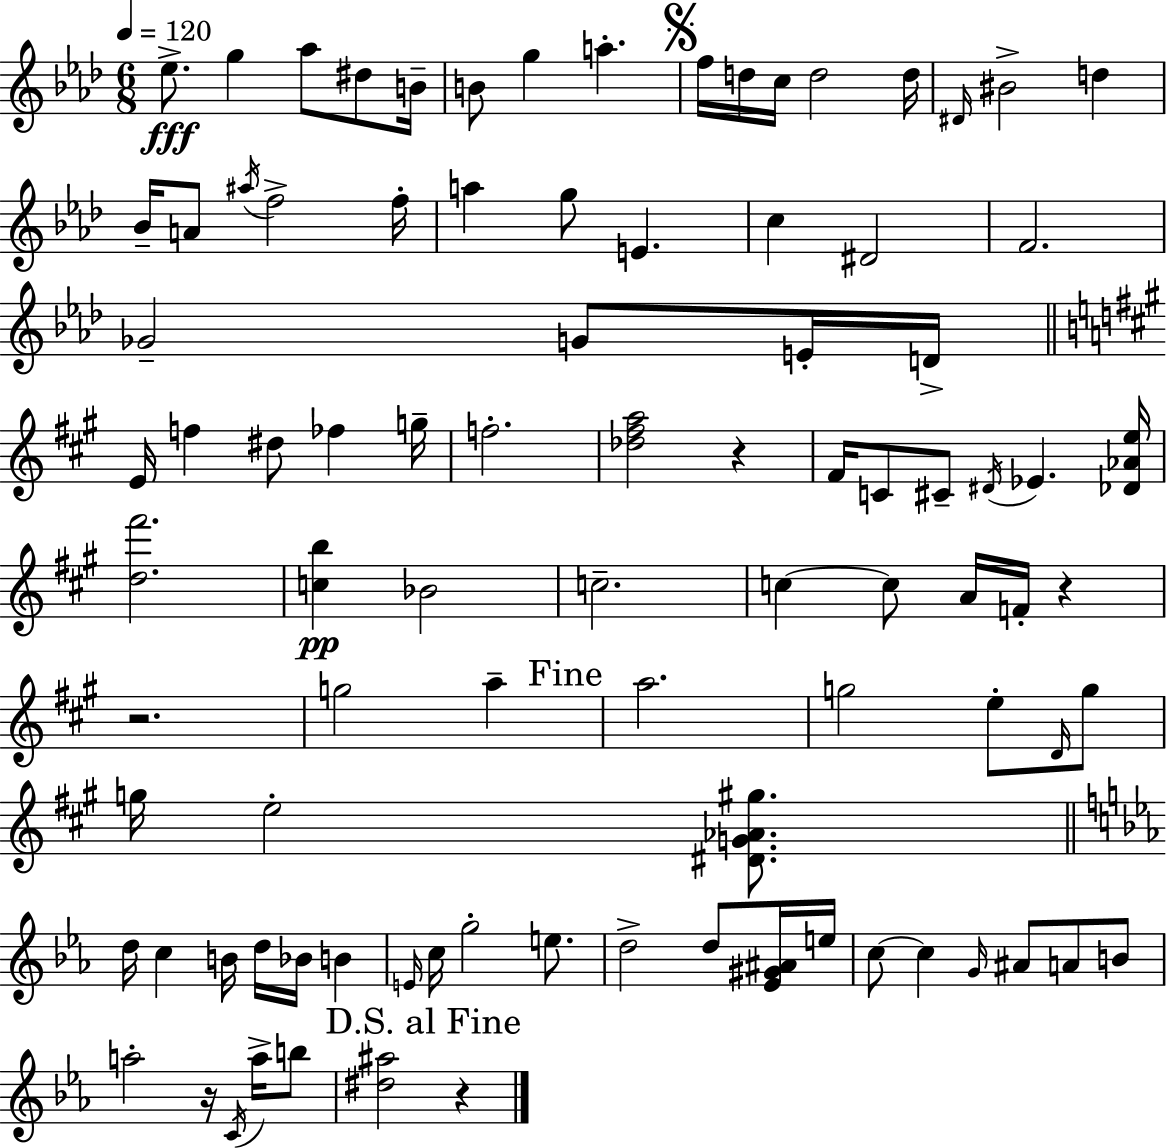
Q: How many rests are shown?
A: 5